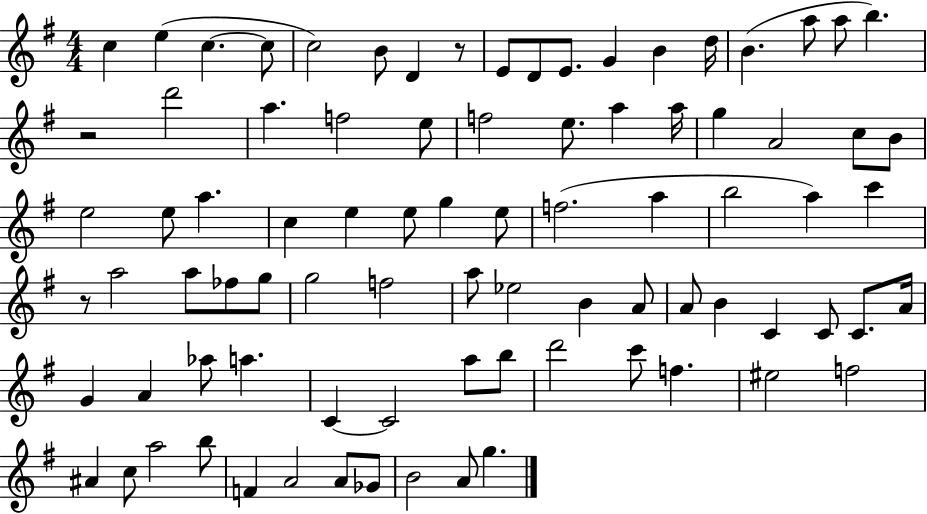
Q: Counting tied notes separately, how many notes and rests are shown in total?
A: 85